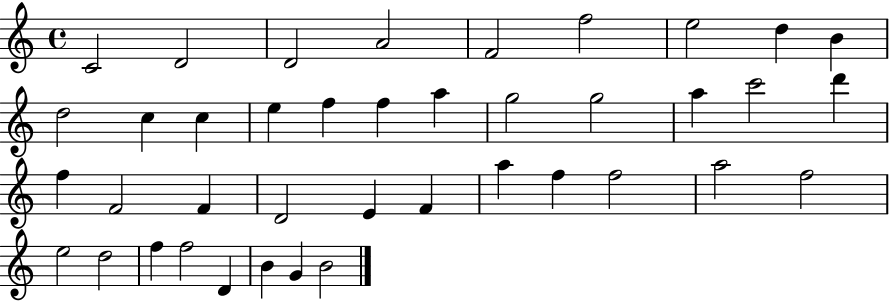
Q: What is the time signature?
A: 4/4